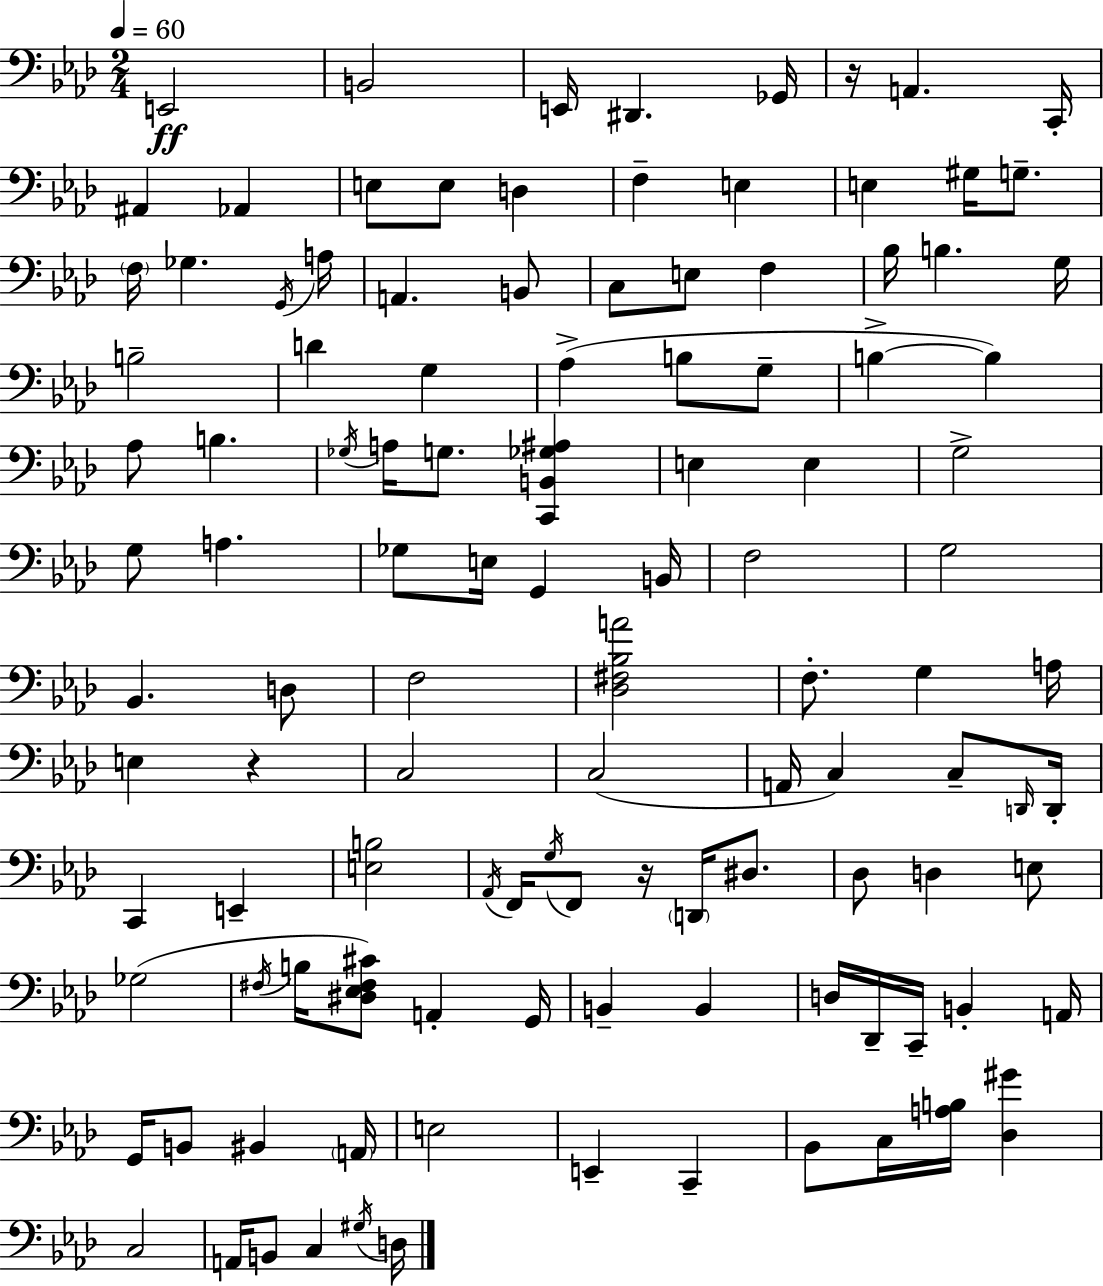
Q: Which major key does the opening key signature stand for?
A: Ab major